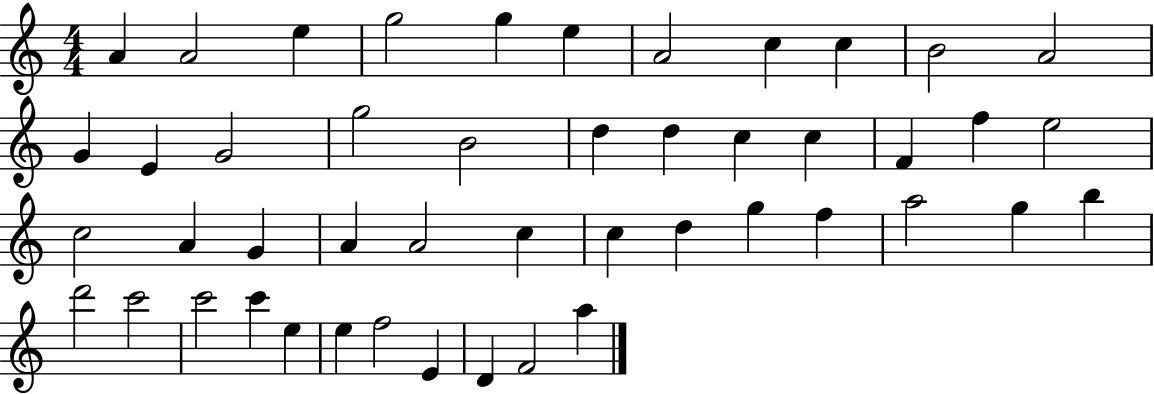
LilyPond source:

{
  \clef treble
  \numericTimeSignature
  \time 4/4
  \key c \major
  a'4 a'2 e''4 | g''2 g''4 e''4 | a'2 c''4 c''4 | b'2 a'2 | \break g'4 e'4 g'2 | g''2 b'2 | d''4 d''4 c''4 c''4 | f'4 f''4 e''2 | \break c''2 a'4 g'4 | a'4 a'2 c''4 | c''4 d''4 g''4 f''4 | a''2 g''4 b''4 | \break d'''2 c'''2 | c'''2 c'''4 e''4 | e''4 f''2 e'4 | d'4 f'2 a''4 | \break \bar "|."
}